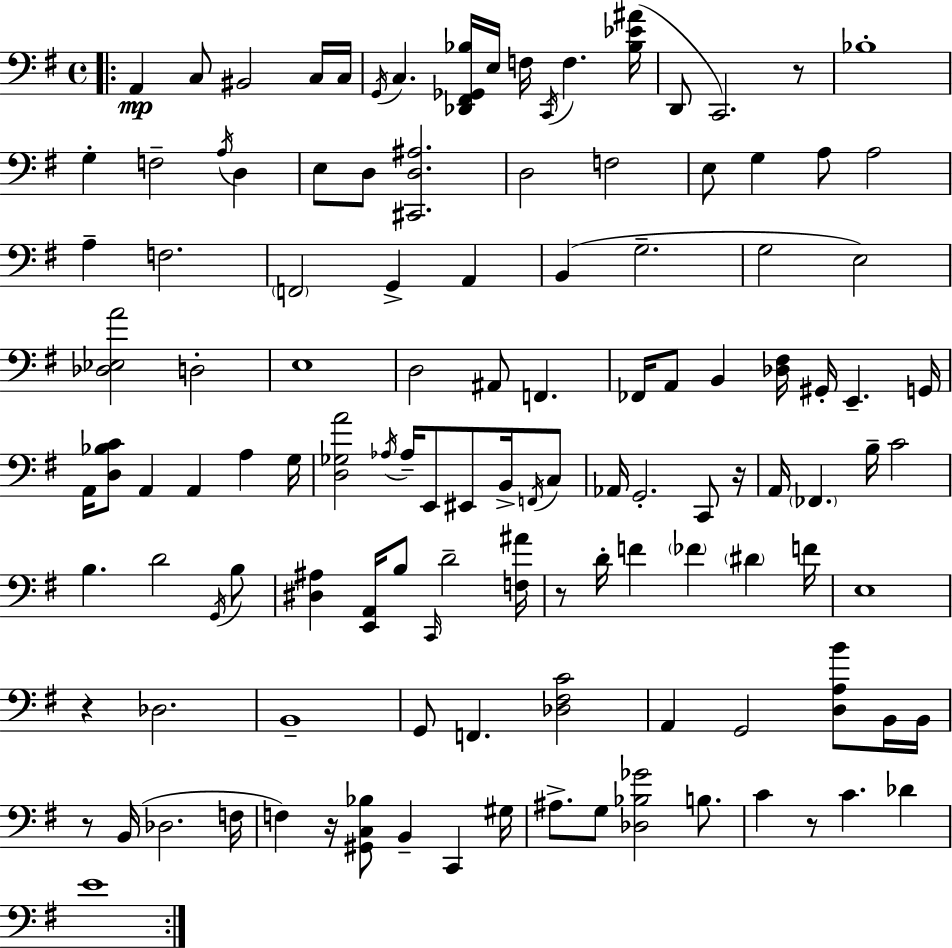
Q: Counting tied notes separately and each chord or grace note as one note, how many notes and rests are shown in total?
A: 121